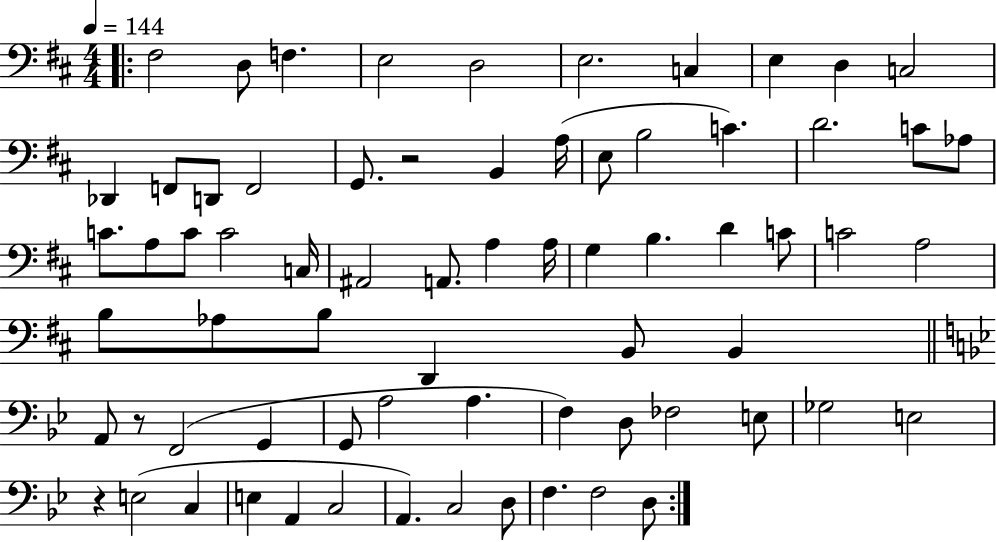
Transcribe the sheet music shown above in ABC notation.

X:1
T:
M:4/4
L:1/8
Q:1/4=144
K:D clef=bass
|: F,4 D, =F,3 | E,4 D,4 | E,6 =C,2 | E,2 D,2 =C,4 |
_D,,2 =F,, =D,, =F,,4 | G,,3/2 z4 B,,2 (A,/2 | E, B,4 =C3) | D6 =C _A, |
=C3/2 A, =C =C4 =C,/2 | ^A,,4 =A,,3/2 =A,2 =A,/2 | G,2 B,3 D2 =C | =C4 A,4 |
B, _A, B, D,,2 B,, B,,2 ||
K:Bb clef=bass
A,, z (F,,4 G,,2 | G,, A,4 A,3 | F,2) D, _F,4 =E, | _G,4 =E,4 |
z2 (=E,4 C,2 | =E,2 A,,2 C,4 | A,,3) C,4 D, | F,3 F,4 D, :|